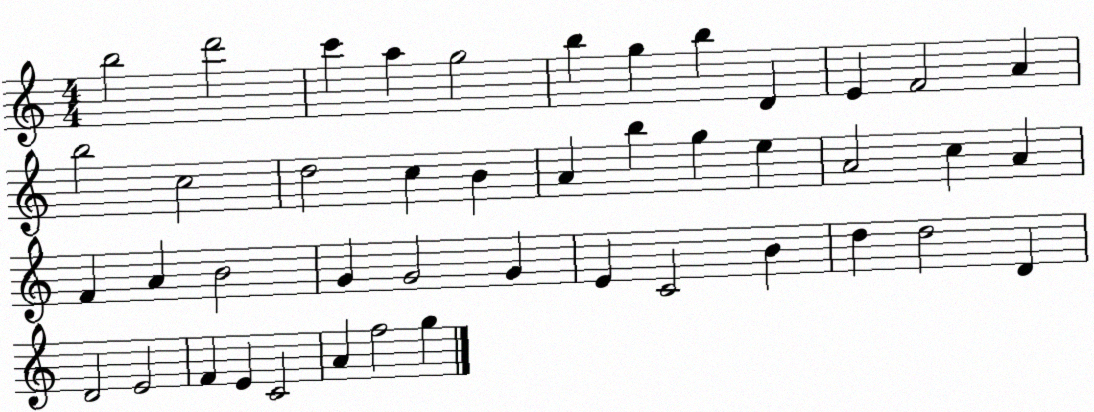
X:1
T:
M:4/4
L:1/8
K:C
b4 d'4 | c'2 a2 g4 | b2 g2 b2 D2 | E2 F4 A2 |
b4 c4 | d4 c2 B2 | A2 b2 g2 e2 | A4 c2 A2 |
F2 A2 B4 | G2 G4 G2 | E2 C4 B2 | d2 d4 D2 |
D4 E4 | F2 E2 C4 | A2 f4 g2 |]